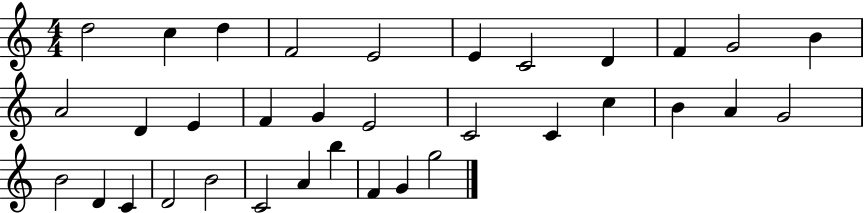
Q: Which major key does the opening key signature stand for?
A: C major